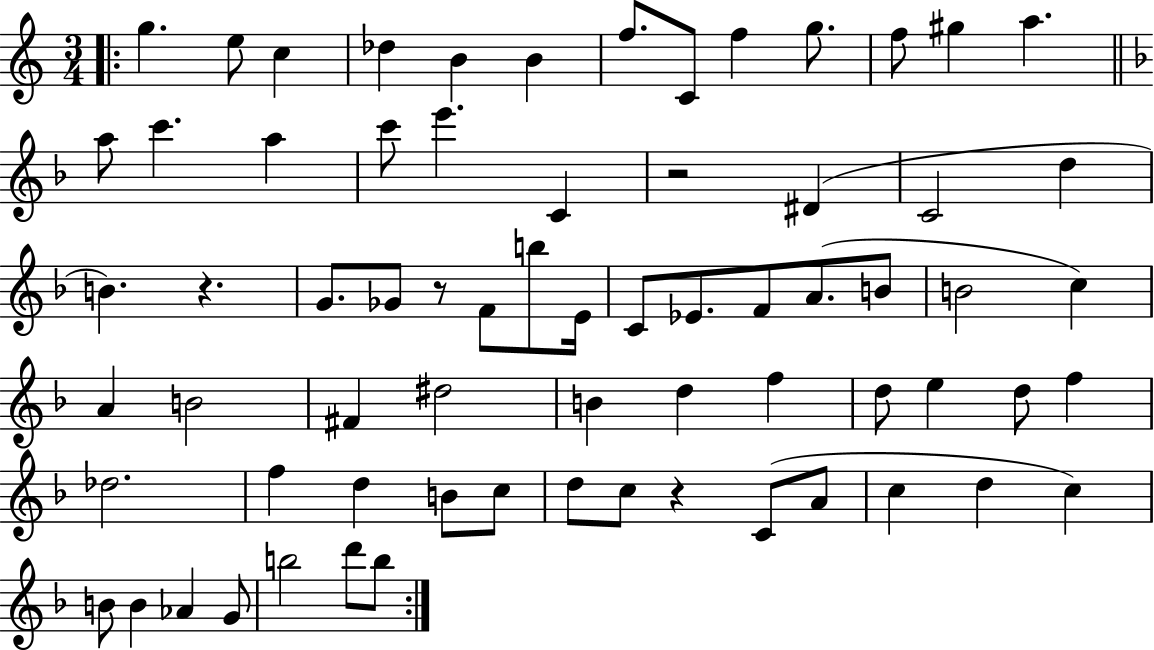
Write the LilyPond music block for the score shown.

{
  \clef treble
  \numericTimeSignature
  \time 3/4
  \key c \major
  \repeat volta 2 { \bar ".|:" g''4. e''8 c''4 | des''4 b'4 b'4 | f''8. c'8 f''4 g''8. | f''8 gis''4 a''4. | \break \bar "||" \break \key d \minor a''8 c'''4. a''4 | c'''8 e'''4. c'4 | r2 dis'4( | c'2 d''4 | \break b'4.) r4. | g'8. ges'8 r8 f'8 b''8 e'16 | c'8 ees'8. f'8 a'8.( b'8 | b'2 c''4) | \break a'4 b'2 | fis'4 dis''2 | b'4 d''4 f''4 | d''8 e''4 d''8 f''4 | \break des''2. | f''4 d''4 b'8 c''8 | d''8 c''8 r4 c'8( a'8 | c''4 d''4 c''4) | \break b'8 b'4 aes'4 g'8 | b''2 d'''8 b''8 | }
}